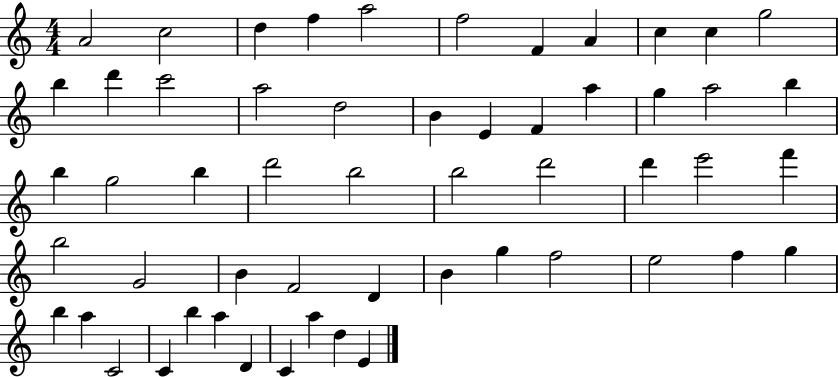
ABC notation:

X:1
T:
M:4/4
L:1/8
K:C
A4 c4 | d2 f2 a4 | f4 F2 A2 | c2 c2 g4 |
b2 d'2 c'4 | a4 d4 | B2 E2 F2 a2 | g2 a4 b2 |
b2 g4 b2 | d'4 b4 | b4 d'4 | d'2 e'4 f'2 |
b4 G4 | B2 F4 D2 | B2 g2 f4 | e4 f2 g2 |
b2 a2 C4 | C2 b2 a2 D2 | C2 a2 d2 E2 |]